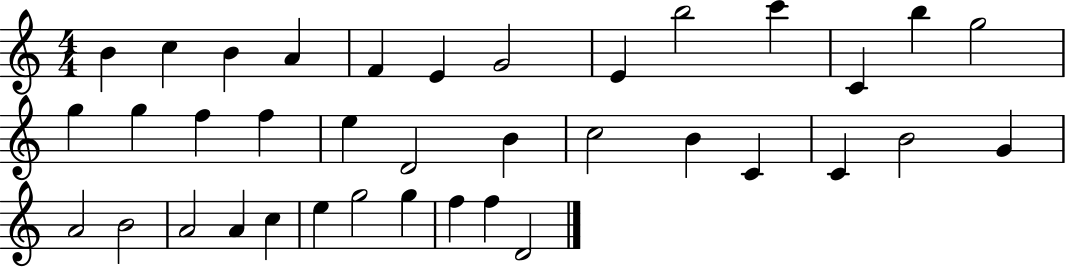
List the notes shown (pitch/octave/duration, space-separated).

B4/q C5/q B4/q A4/q F4/q E4/q G4/h E4/q B5/h C6/q C4/q B5/q G5/h G5/q G5/q F5/q F5/q E5/q D4/h B4/q C5/h B4/q C4/q C4/q B4/h G4/q A4/h B4/h A4/h A4/q C5/q E5/q G5/h G5/q F5/q F5/q D4/h